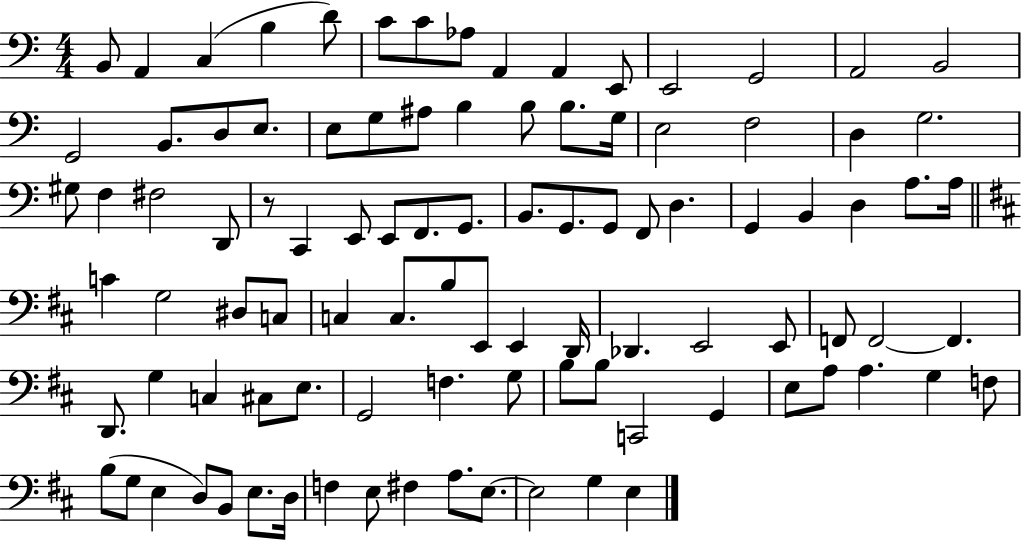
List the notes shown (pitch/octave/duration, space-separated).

B2/e A2/q C3/q B3/q D4/e C4/e C4/e Ab3/e A2/q A2/q E2/e E2/h G2/h A2/h B2/h G2/h B2/e. D3/e E3/e. E3/e G3/e A#3/e B3/q B3/e B3/e. G3/s E3/h F3/h D3/q G3/h. G#3/e F3/q F#3/h D2/e R/e C2/q E2/e E2/e F2/e. G2/e. B2/e. G2/e. G2/e F2/e D3/q. G2/q B2/q D3/q A3/e. A3/s C4/q G3/h D#3/e C3/e C3/q C3/e. B3/e E2/e E2/q D2/s Db2/q. E2/h E2/e F2/e F2/h F2/q. D2/e. G3/q C3/q C#3/e E3/e. G2/h F3/q. G3/e B3/e B3/e C2/h G2/q E3/e A3/e A3/q. G3/q F3/e B3/e G3/e E3/q D3/e B2/e E3/e. D3/s F3/q E3/e F#3/q A3/e. E3/e. E3/h G3/q E3/q